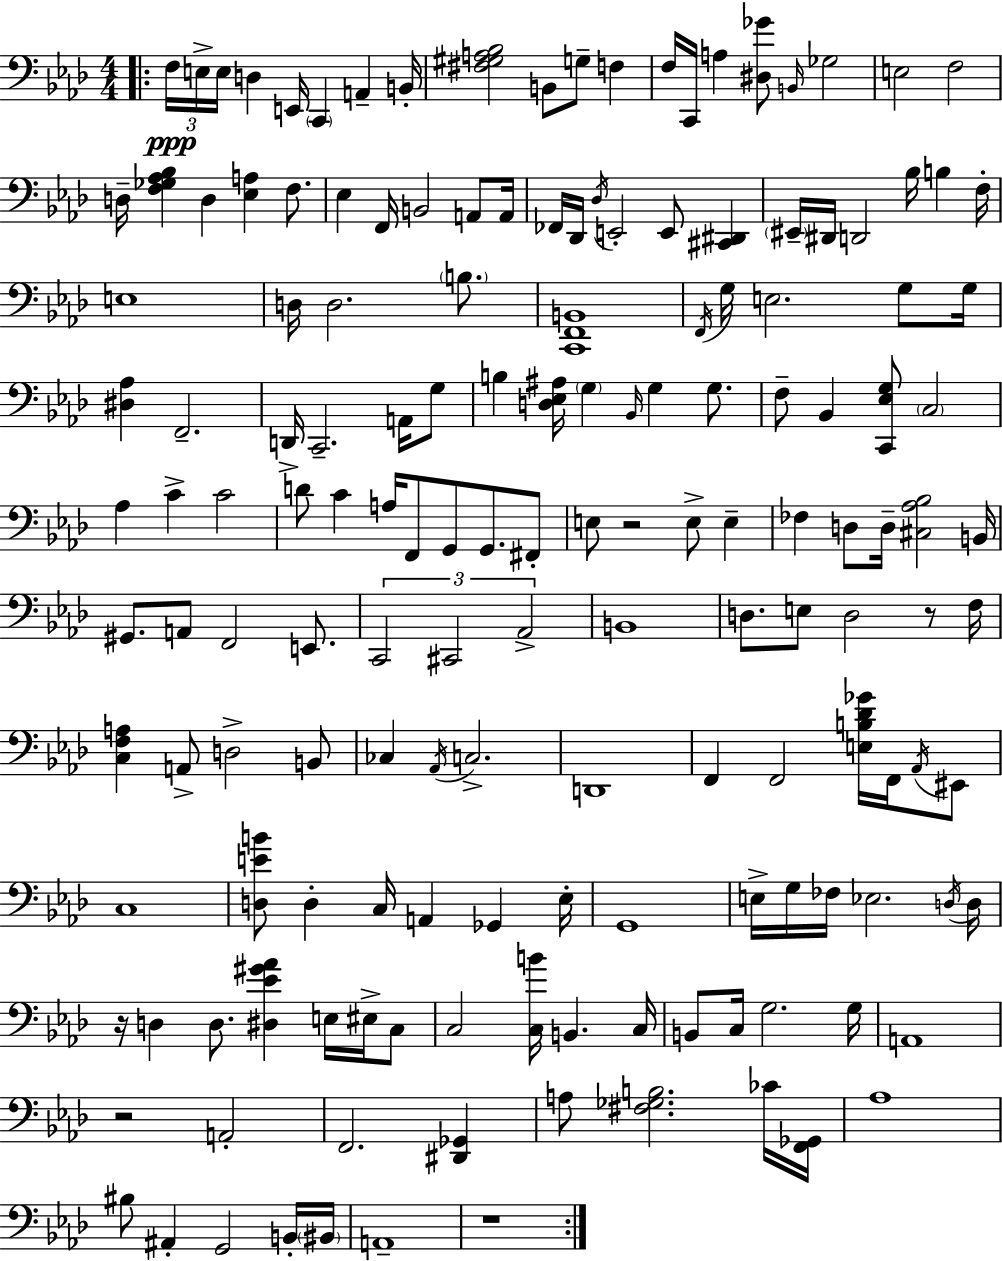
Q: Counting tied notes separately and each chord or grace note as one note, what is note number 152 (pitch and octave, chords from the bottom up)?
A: G2